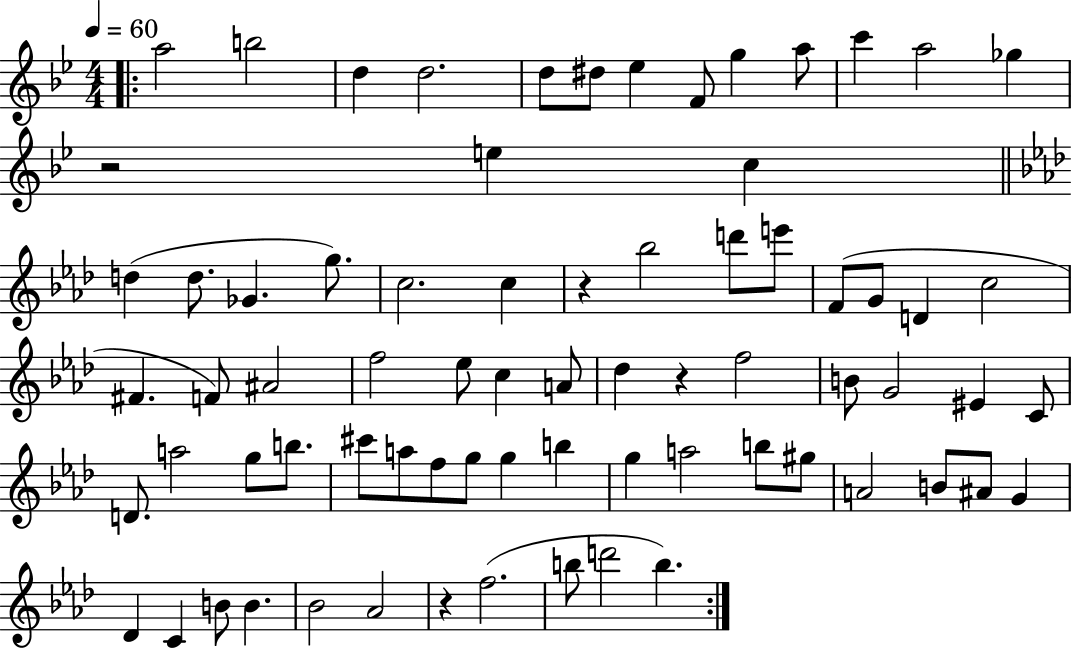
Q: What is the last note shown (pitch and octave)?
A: B5